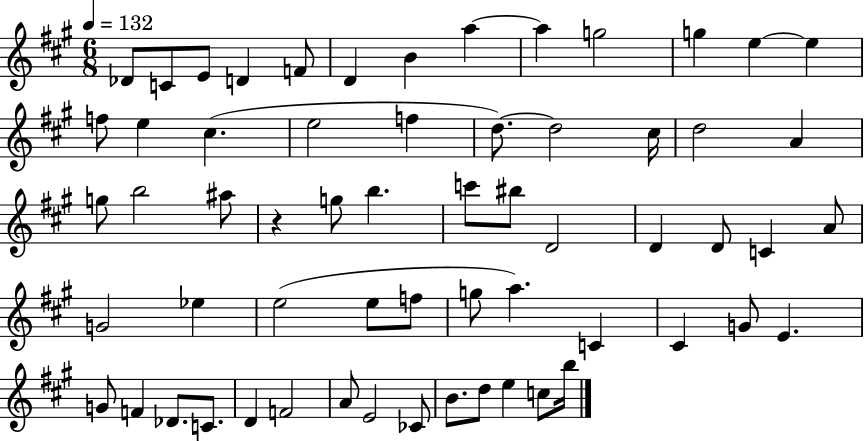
X:1
T:
M:6/8
L:1/8
Q:1/4=132
K:A
_D =C E =D2 =F | D2 B2 a2- | a2 =g4 | =g2 e2- e2 |
=f e2 (c3 | e4 =f2 | d3/2-) d4 c/2 | d4 A2 |
=g b4 ^a | z2 =g b3 | =c' ^b D4 | D2 D =C2 A |
=G4 _e2 | (e4 e =f | =g a3) =C2 | C2 =G E3 |
=G =F2 _D3/2 =C3/2 | D2 =F4 | A E4 _C | B3/2 d e2 =c b/2 |]